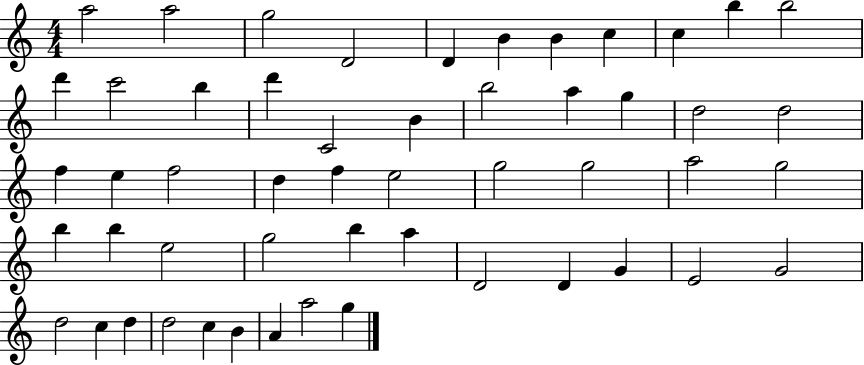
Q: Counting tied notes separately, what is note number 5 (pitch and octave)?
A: D4